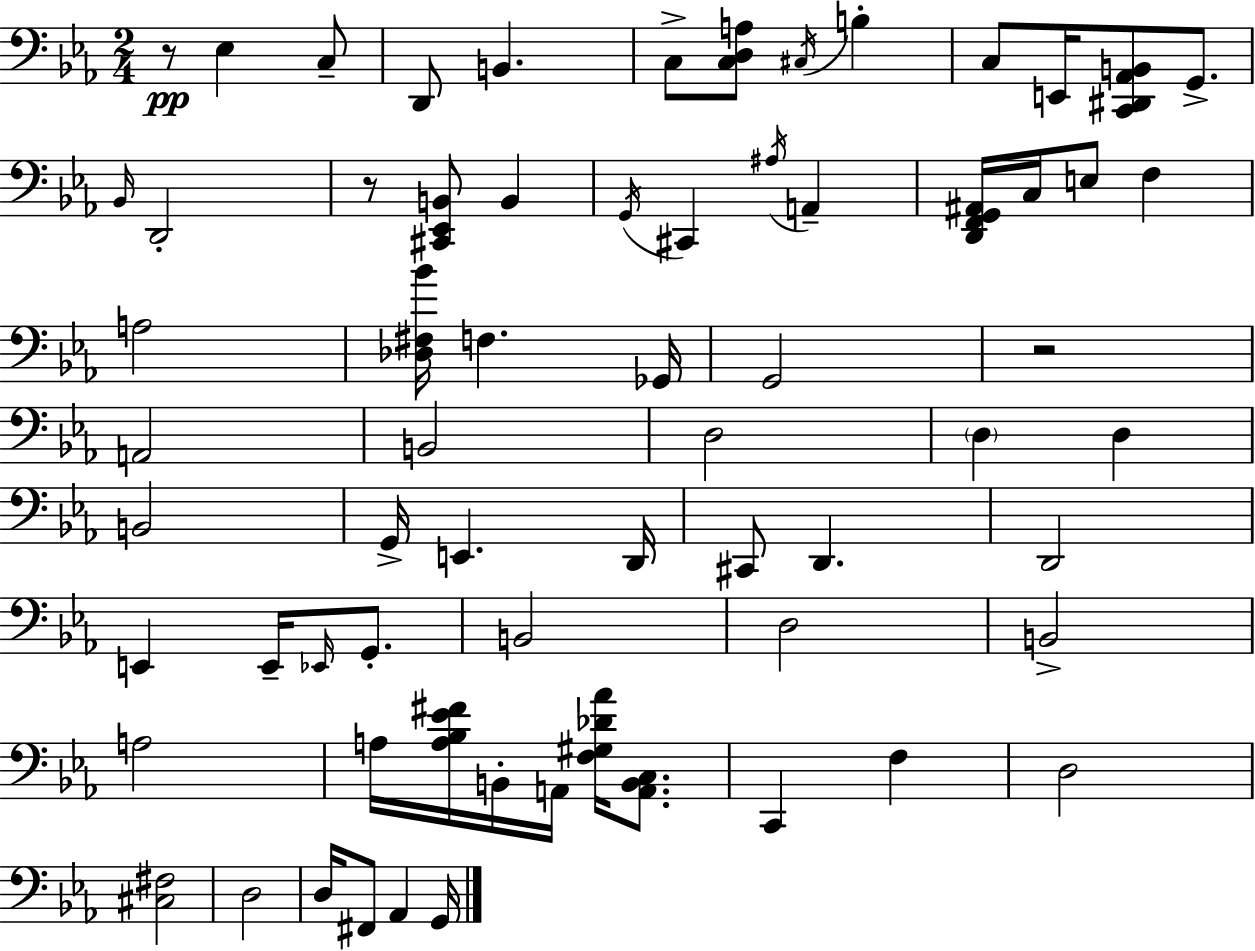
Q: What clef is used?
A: bass